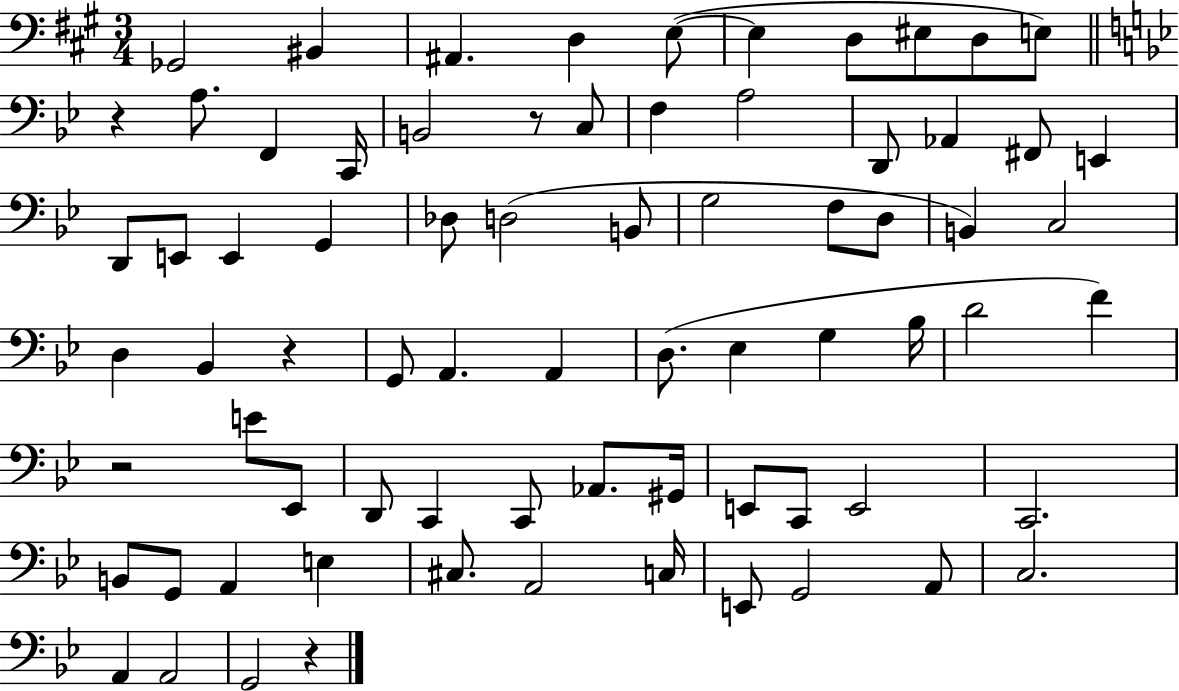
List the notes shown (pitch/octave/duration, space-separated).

Gb2/h B#2/q A#2/q. D3/q E3/e E3/q D3/e E#3/e D3/e E3/e R/q A3/e. F2/q C2/s B2/h R/e C3/e F3/q A3/h D2/e Ab2/q F#2/e E2/q D2/e E2/e E2/q G2/q Db3/e D3/h B2/e G3/h F3/e D3/e B2/q C3/h D3/q Bb2/q R/q G2/e A2/q. A2/q D3/e. Eb3/q G3/q Bb3/s D4/h F4/q R/h E4/e Eb2/e D2/e C2/q C2/e Ab2/e. G#2/s E2/e C2/e E2/h C2/h. B2/e G2/e A2/q E3/q C#3/e. A2/h C3/s E2/e G2/h A2/e C3/h. A2/q A2/h G2/h R/q